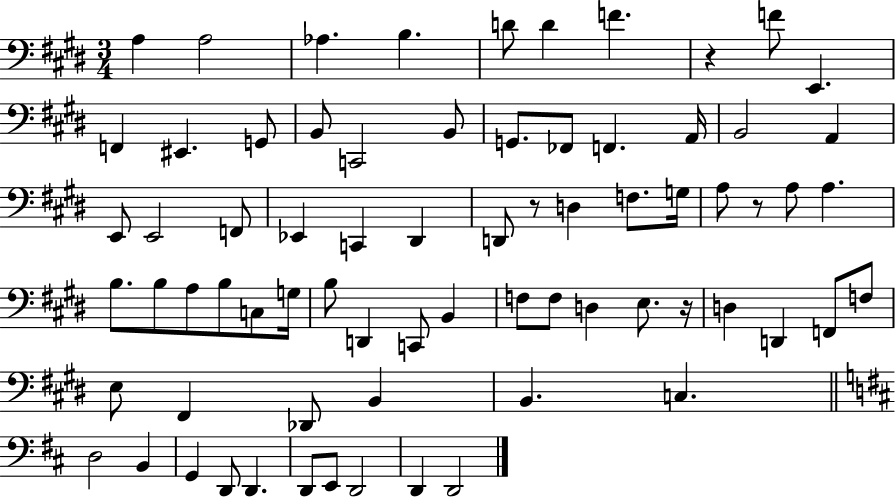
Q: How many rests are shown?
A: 4